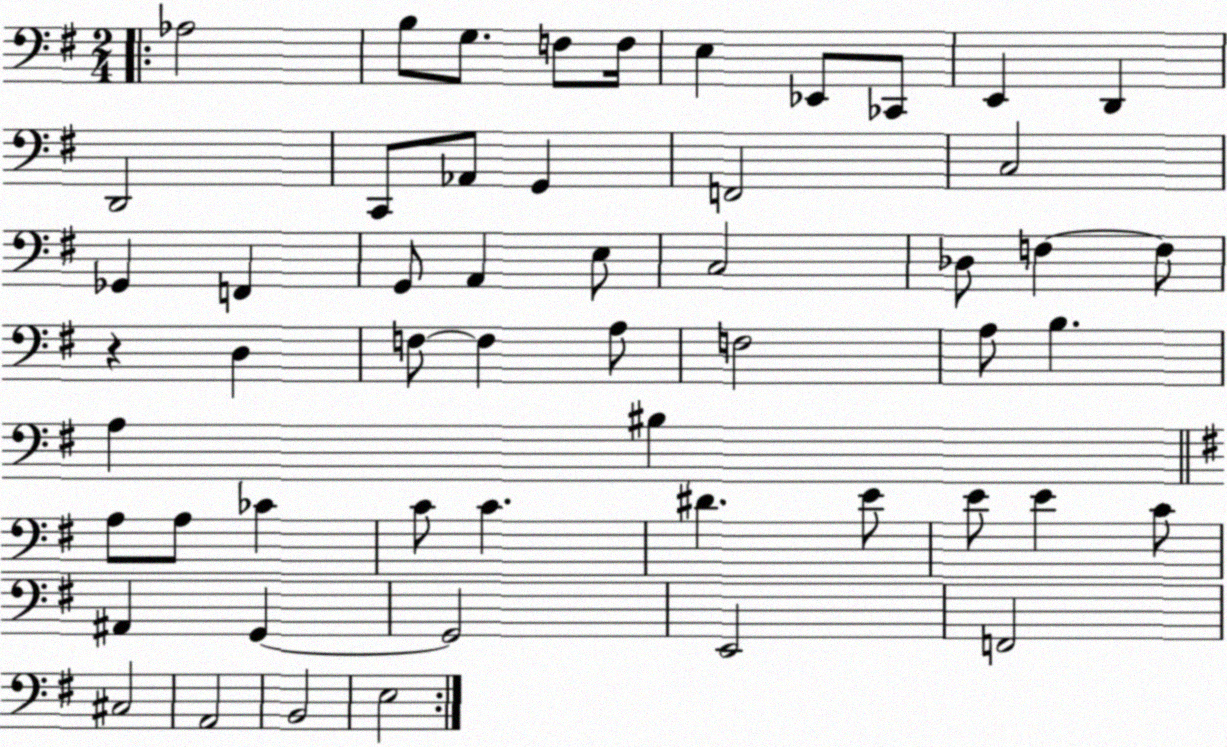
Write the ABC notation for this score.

X:1
T:
M:2/4
L:1/8
K:G clef=bass
|: _A,4 | B, G,3/2 =F, =F,/2 | E,2 _E,, _C,, | E,,2 D,,2 |
D,,4 | C,, _A,, G,,2 | =F,,4 | C,4 |
_G,,2 =F,,2 | G,, A,,2 E, | C,4 | _D, =F,2- =F, |
z2 D,2 | =F,- =F,2 A, | =F,4 | A, B,3 |
A,2 ^B,2 ||
K:Em clef=bass
A, A, _C2 | C C3 | ^D3 E | E E2 C |
^A,,2 G,,2- | G,,4 | E,,4 | =F,,4 |
^C,4 | A,,4 | B,,4 | E,4 :|